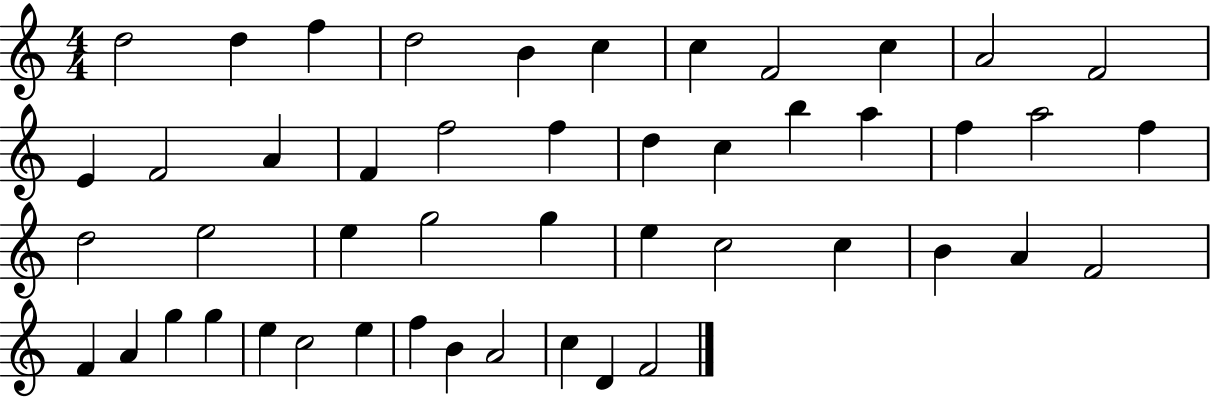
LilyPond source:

{
  \clef treble
  \numericTimeSignature
  \time 4/4
  \key c \major
  d''2 d''4 f''4 | d''2 b'4 c''4 | c''4 f'2 c''4 | a'2 f'2 | \break e'4 f'2 a'4 | f'4 f''2 f''4 | d''4 c''4 b''4 a''4 | f''4 a''2 f''4 | \break d''2 e''2 | e''4 g''2 g''4 | e''4 c''2 c''4 | b'4 a'4 f'2 | \break f'4 a'4 g''4 g''4 | e''4 c''2 e''4 | f''4 b'4 a'2 | c''4 d'4 f'2 | \break \bar "|."
}